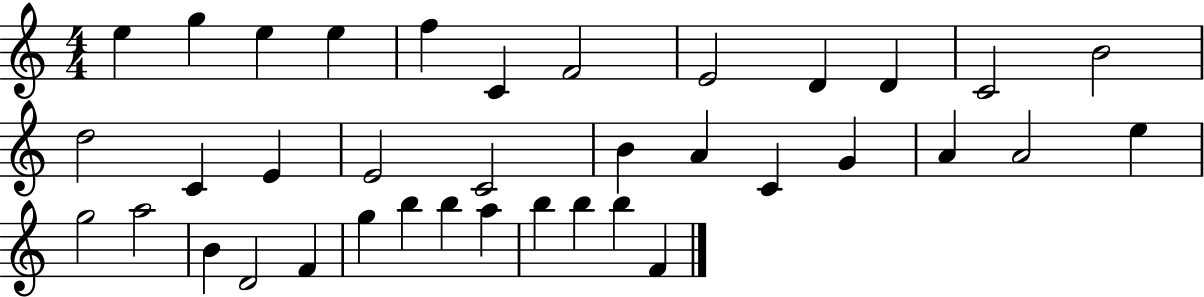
E5/q G5/q E5/q E5/q F5/q C4/q F4/h E4/h D4/q D4/q C4/h B4/h D5/h C4/q E4/q E4/h C4/h B4/q A4/q C4/q G4/q A4/q A4/h E5/q G5/h A5/h B4/q D4/h F4/q G5/q B5/q B5/q A5/q B5/q B5/q B5/q F4/q